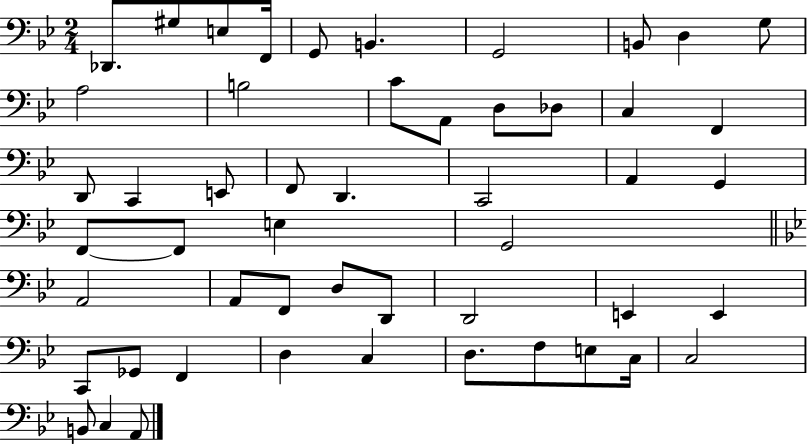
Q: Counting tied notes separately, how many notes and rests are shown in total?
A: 51